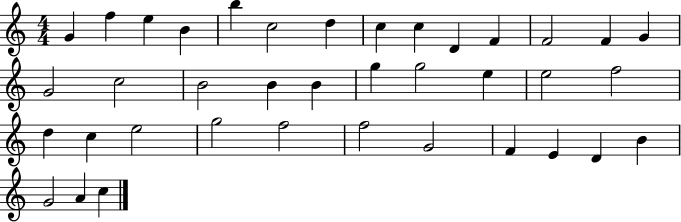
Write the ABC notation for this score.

X:1
T:
M:4/4
L:1/8
K:C
G2 f2 e2 B2 | b2 c4 d2 | c2 c2 D2 F2 | F4 F2 G2 |
G4 c4 | B4 B2 B2 | g2 g4 e2 | e4 f4 |
d2 c2 e4 | g4 f4 | f4 G4 | F2 E2 D2 B2 |
G4 A2 c2 |]